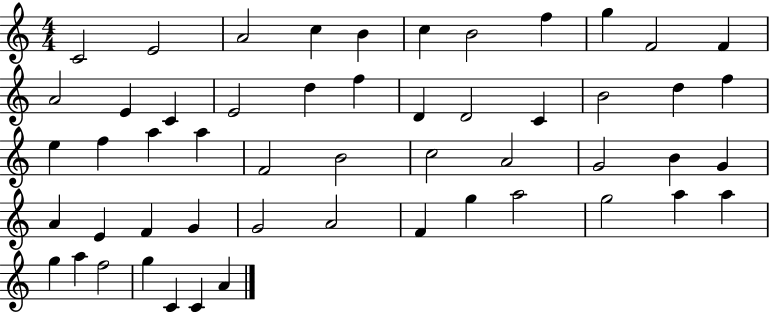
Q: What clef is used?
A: treble